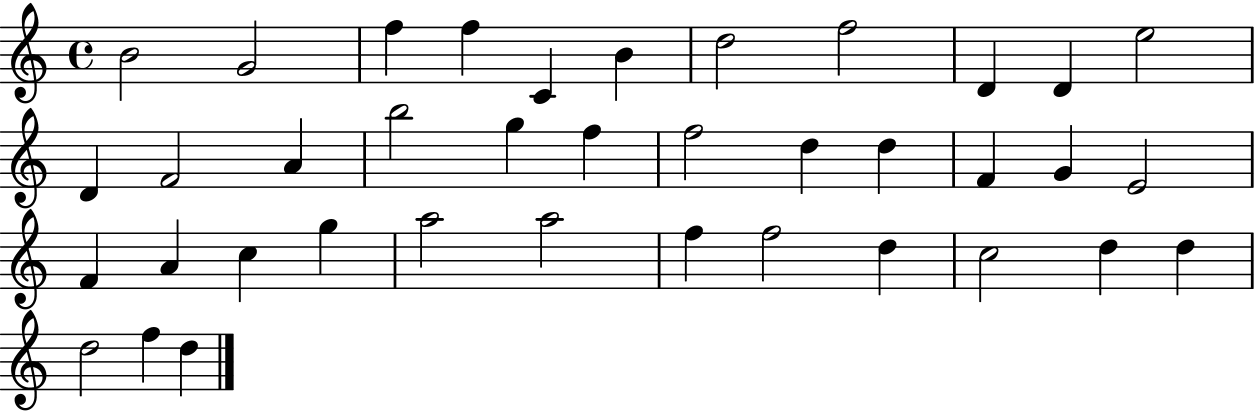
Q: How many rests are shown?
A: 0